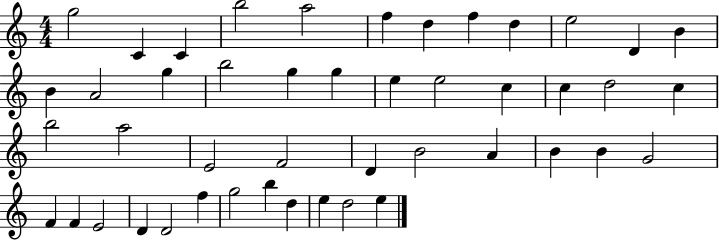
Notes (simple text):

G5/h C4/q C4/q B5/h A5/h F5/q D5/q F5/q D5/q E5/h D4/q B4/q B4/q A4/h G5/q B5/h G5/q G5/q E5/q E5/h C5/q C5/q D5/h C5/q B5/h A5/h E4/h F4/h D4/q B4/h A4/q B4/q B4/q G4/h F4/q F4/q E4/h D4/q D4/h F5/q G5/h B5/q D5/q E5/q D5/h E5/q